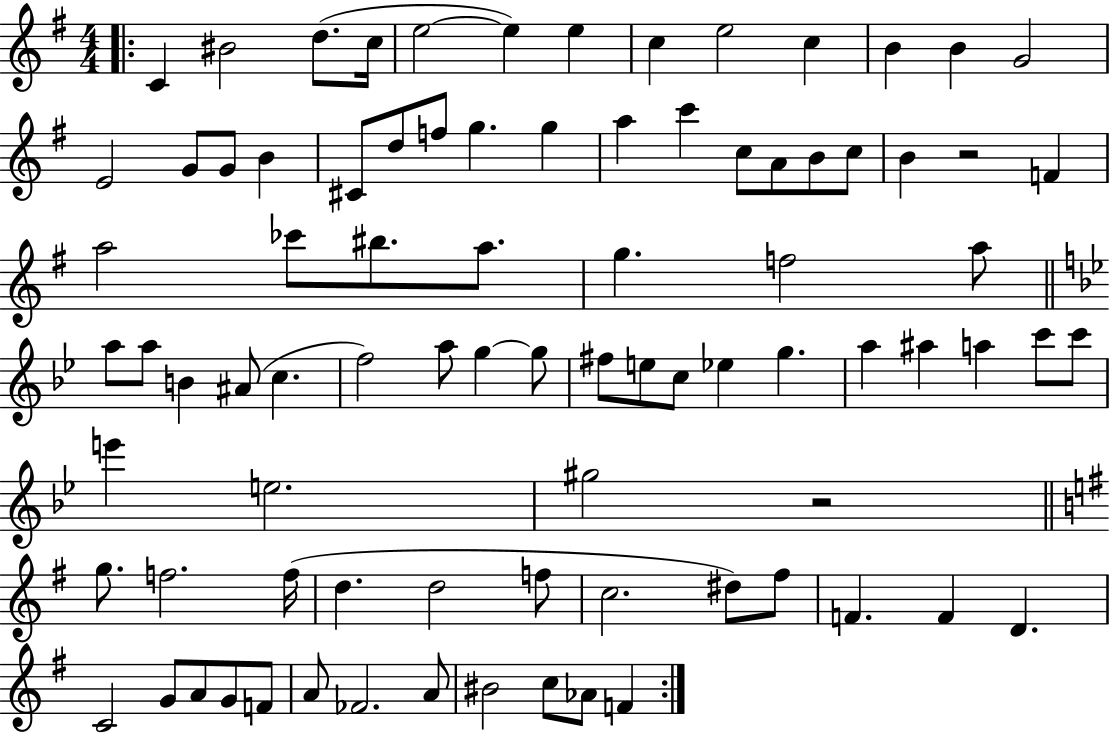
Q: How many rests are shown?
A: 2